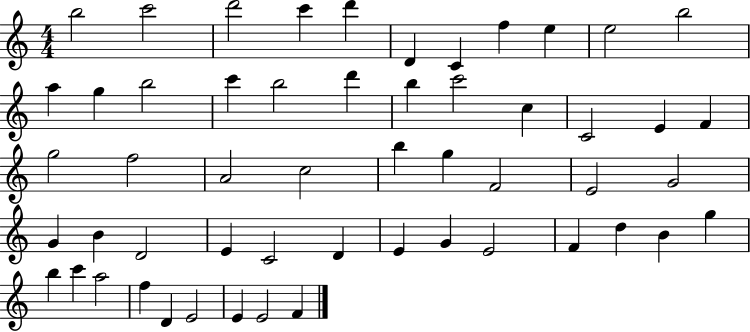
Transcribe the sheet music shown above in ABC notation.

X:1
T:
M:4/4
L:1/8
K:C
b4 c'4 | d'4 c'2 d'2 | D2 C2 f2 e2 | e4 b4 |
a2 g2 b4 | c'2 b4 d'2 | b2 c'4 c2 | C4 E2 F2 |
g4 f4 | A4 c4 | b2 g2 F4 | E4 G4 |
G2 B2 D4 | E2 C4 D2 | E2 G2 E4 | F2 d2 B2 g2 |
b2 c'2 a4 | f2 D2 E4 | E2 E4 F2 |]